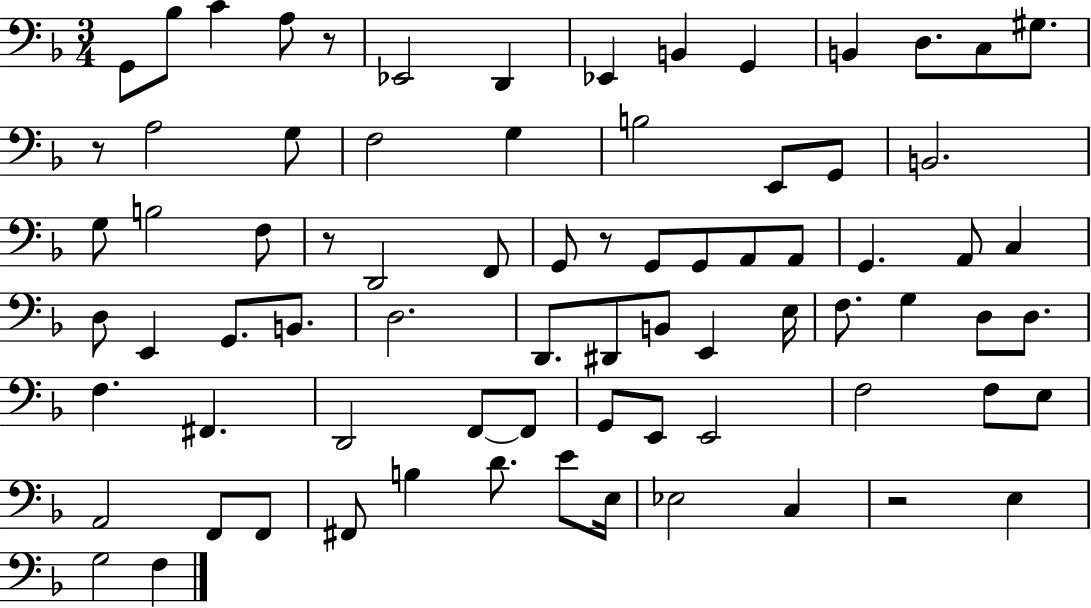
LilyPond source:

{
  \clef bass
  \numericTimeSignature
  \time 3/4
  \key f \major
  g,8 bes8 c'4 a8 r8 | ees,2 d,4 | ees,4 b,4 g,4 | b,4 d8. c8 gis8. | \break r8 a2 g8 | f2 g4 | b2 e,8 g,8 | b,2. | \break g8 b2 f8 | r8 d,2 f,8 | g,8 r8 g,8 g,8 a,8 a,8 | g,4. a,8 c4 | \break d8 e,4 g,8. b,8. | d2. | d,8. dis,8 b,8 e,4 e16 | f8. g4 d8 d8. | \break f4. fis,4. | d,2 f,8~ f,8 | g,8 e,8 e,2 | f2 f8 e8 | \break a,2 f,8 f,8 | fis,8 b4 d'8. e'8 e16 | ees2 c4 | r2 e4 | \break g2 f4 | \bar "|."
}